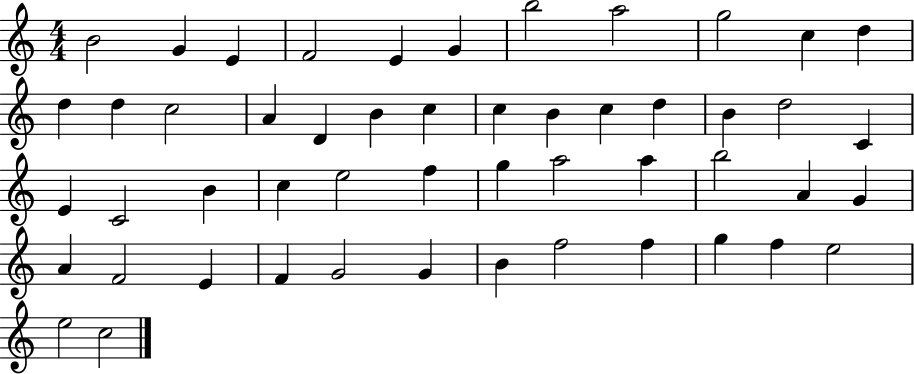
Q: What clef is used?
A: treble